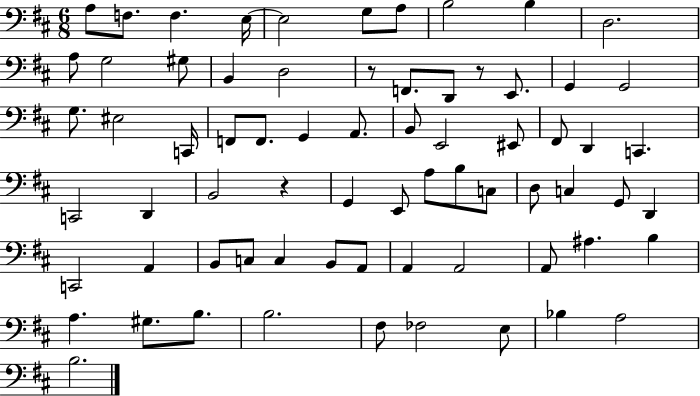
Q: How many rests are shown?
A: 3